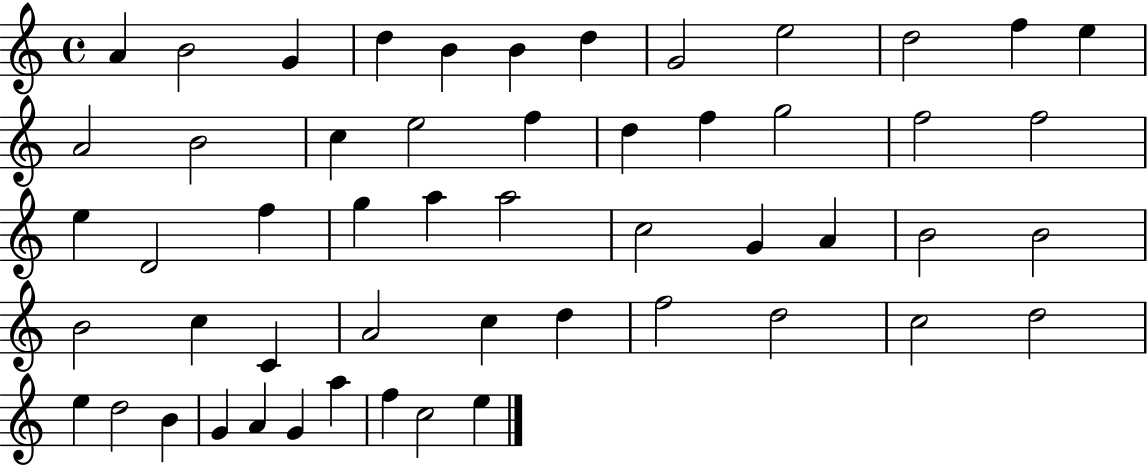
{
  \clef treble
  \time 4/4
  \defaultTimeSignature
  \key c \major
  a'4 b'2 g'4 | d''4 b'4 b'4 d''4 | g'2 e''2 | d''2 f''4 e''4 | \break a'2 b'2 | c''4 e''2 f''4 | d''4 f''4 g''2 | f''2 f''2 | \break e''4 d'2 f''4 | g''4 a''4 a''2 | c''2 g'4 a'4 | b'2 b'2 | \break b'2 c''4 c'4 | a'2 c''4 d''4 | f''2 d''2 | c''2 d''2 | \break e''4 d''2 b'4 | g'4 a'4 g'4 a''4 | f''4 c''2 e''4 | \bar "|."
}